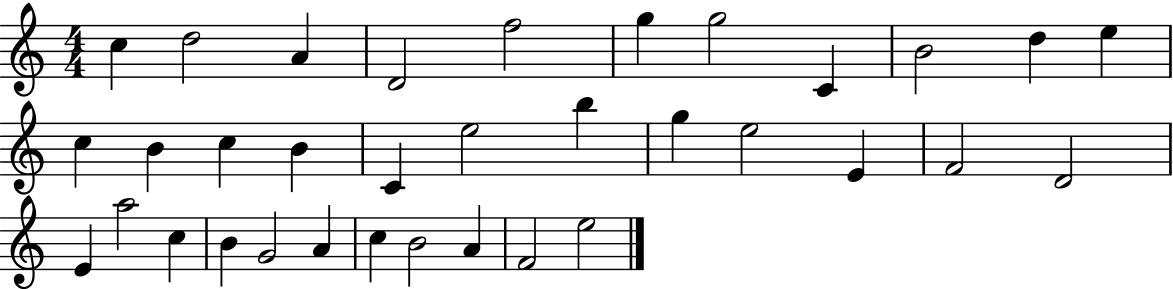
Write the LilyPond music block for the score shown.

{
  \clef treble
  \numericTimeSignature
  \time 4/4
  \key c \major
  c''4 d''2 a'4 | d'2 f''2 | g''4 g''2 c'4 | b'2 d''4 e''4 | \break c''4 b'4 c''4 b'4 | c'4 e''2 b''4 | g''4 e''2 e'4 | f'2 d'2 | \break e'4 a''2 c''4 | b'4 g'2 a'4 | c''4 b'2 a'4 | f'2 e''2 | \break \bar "|."
}